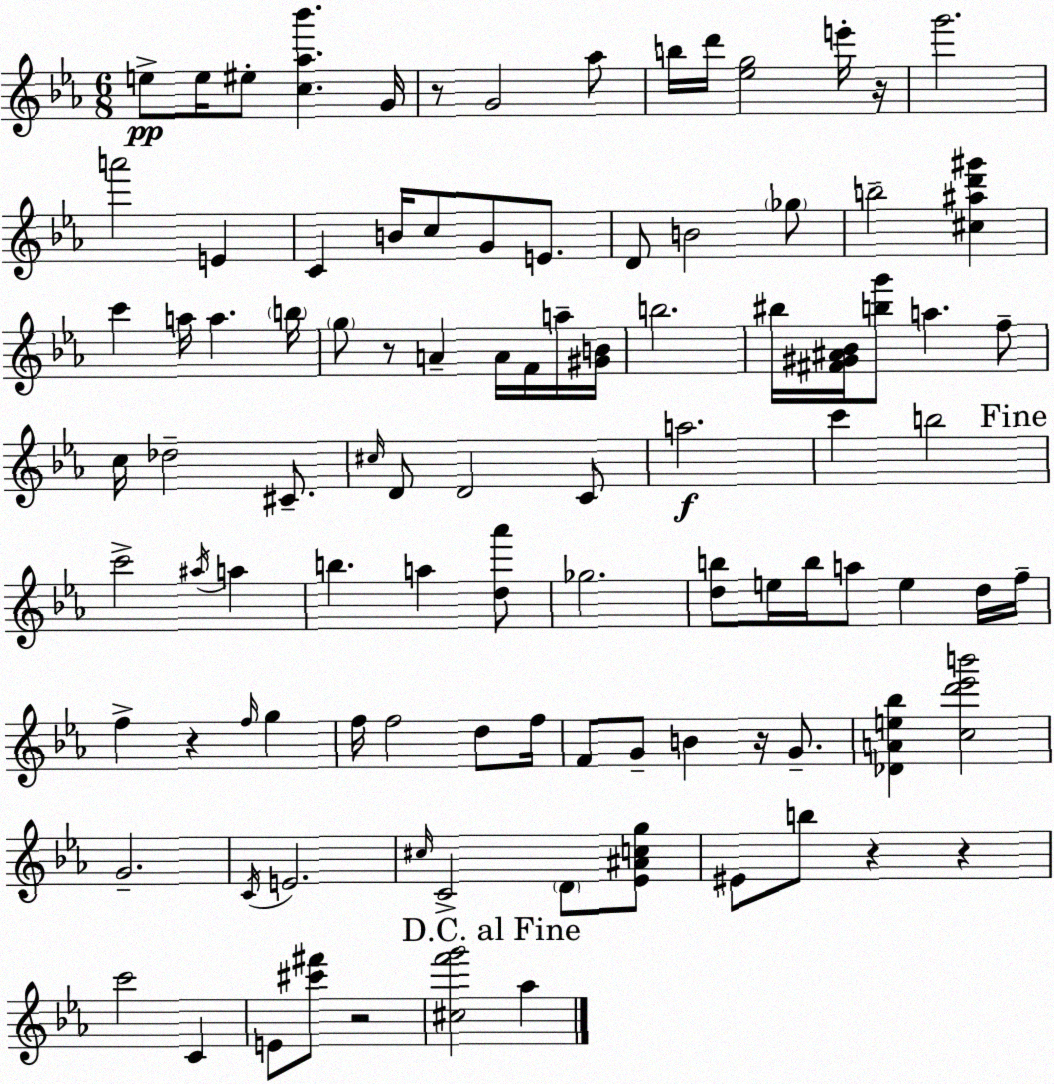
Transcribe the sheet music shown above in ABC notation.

X:1
T:
M:6/8
L:1/8
K:Cm
!pp!!accent!=e =e/2 .^e [cab']3 G/2 | z G4 a | =b/2 d'/2 [eg]4 .=e'/2 z/2 | g'6 |
=a'4 =E2 | C2 =B/2 c G =E3/2 | D =B4 _g | !tenuto!=b4 [^c^ad'^g']2 |
c'2 =a/2 =a3 =b/2 | g z !tenuto!=A2 =A/2 F/2 !tenuto!=a/2 [^G=B]/2 | =b6 | ^b/2 [^F^G^A_B]/2 [=b=g'] =a3 !tenuto!=f |
c/2 !tenuto!_d4 !tenuto!^C3/2 | {^c/2} D D4 =C | !f!=a6 | c'2 =b4 "^Fine"|
!accent!c'4 {/^a/2} =a2 | =b3 =a2 [d_a'] | _g6 | [d=b] =e/2 =b/2 =a =e2 d/2 !tenuto!f/2 |
!accent!f2 z2 {f/2} g2 | f/2 f4 d f/2 | F !tenuto!G =B2 z/2 !tenuto!G3/2 | [_D=A=eb]2 [c=d'_e'=b']4 |
!tenuto!G6 | {/C/2} =E6 | {^c/2} !accent!=C4 D [E^A=cg] | ^E =b z2 z2 |
c'4 C2 | =E [^c'^f'] z4 | [^cf'g']4 a2 "^D.C. al Fine"|]